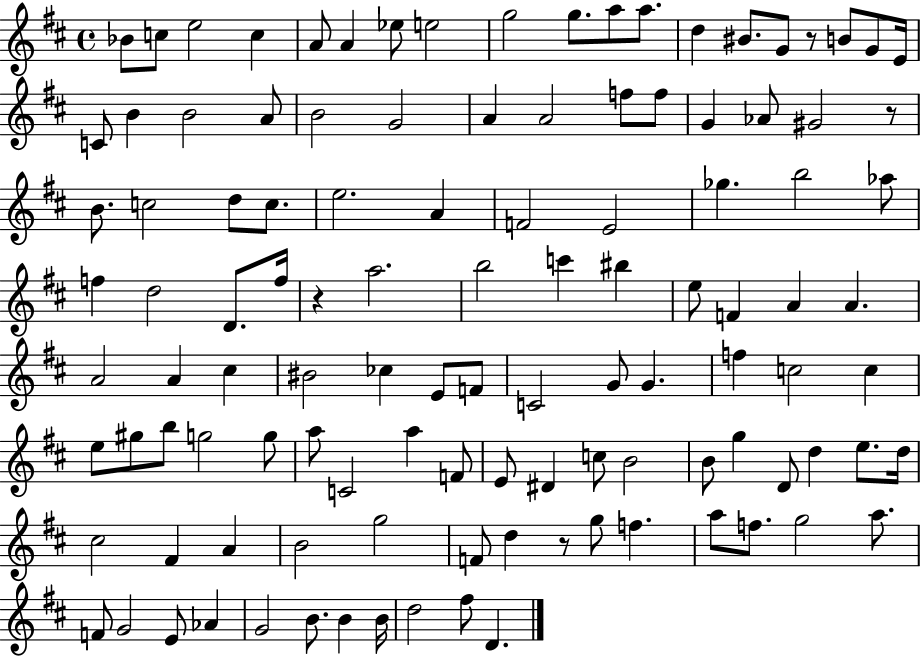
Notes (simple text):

Bb4/e C5/e E5/h C5/q A4/e A4/q Eb5/e E5/h G5/h G5/e. A5/e A5/e. D5/q B#4/e. G4/e R/e B4/e G4/e E4/s C4/e B4/q B4/h A4/e B4/h G4/h A4/q A4/h F5/e F5/e G4/q Ab4/e G#4/h R/e B4/e. C5/h D5/e C5/e. E5/h. A4/q F4/h E4/h Gb5/q. B5/h Ab5/e F5/q D5/h D4/e. F5/s R/q A5/h. B5/h C6/q B#5/q E5/e F4/q A4/q A4/q. A4/h A4/q C#5/q B#4/h Cb5/q E4/e F4/e C4/h G4/e G4/q. F5/q C5/h C5/q E5/e G#5/e B5/e G5/h G5/e A5/e C4/h A5/q F4/e E4/e D#4/q C5/e B4/h B4/e G5/q D4/e D5/q E5/e. D5/s C#5/h F#4/q A4/q B4/h G5/h F4/e D5/q R/e G5/e F5/q. A5/e F5/e. G5/h A5/e. F4/e G4/h E4/e Ab4/q G4/h B4/e. B4/q B4/s D5/h F#5/e D4/q.